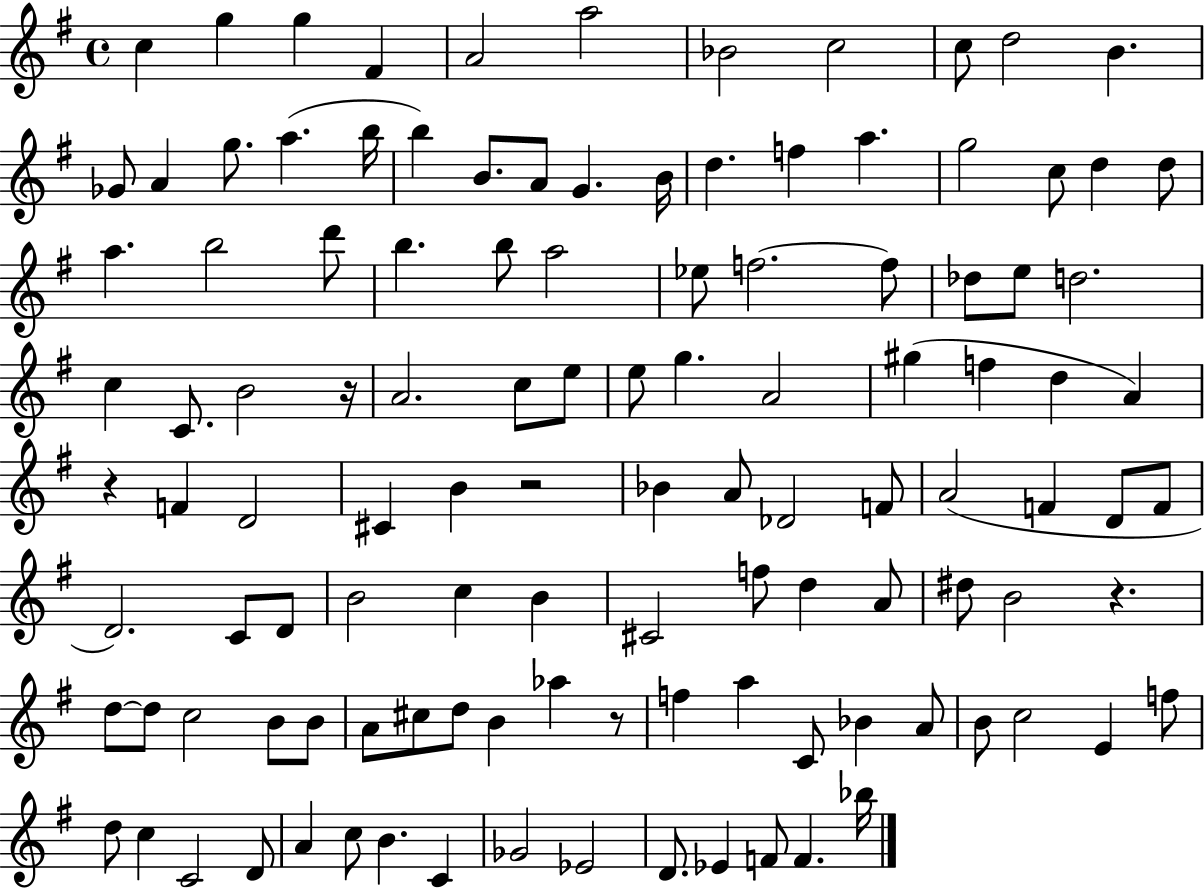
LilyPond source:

{
  \clef treble
  \time 4/4
  \defaultTimeSignature
  \key g \major
  c''4 g''4 g''4 fis'4 | a'2 a''2 | bes'2 c''2 | c''8 d''2 b'4. | \break ges'8 a'4 g''8. a''4.( b''16 | b''4) b'8. a'8 g'4. b'16 | d''4. f''4 a''4. | g''2 c''8 d''4 d''8 | \break a''4. b''2 d'''8 | b''4. b''8 a''2 | ees''8 f''2.~ f''8 | des''8 e''8 d''2. | \break c''4 c'8. b'2 r16 | a'2. c''8 e''8 | e''8 g''4. a'2 | gis''4( f''4 d''4 a'4) | \break r4 f'4 d'2 | cis'4 b'4 r2 | bes'4 a'8 des'2 f'8 | a'2( f'4 d'8 f'8 | \break d'2.) c'8 d'8 | b'2 c''4 b'4 | cis'2 f''8 d''4 a'8 | dis''8 b'2 r4. | \break d''8~ d''8 c''2 b'8 b'8 | a'8 cis''8 d''8 b'4 aes''4 r8 | f''4 a''4 c'8 bes'4 a'8 | b'8 c''2 e'4 f''8 | \break d''8 c''4 c'2 d'8 | a'4 c''8 b'4. c'4 | ges'2 ees'2 | d'8. ees'4 f'8 f'4. bes''16 | \break \bar "|."
}